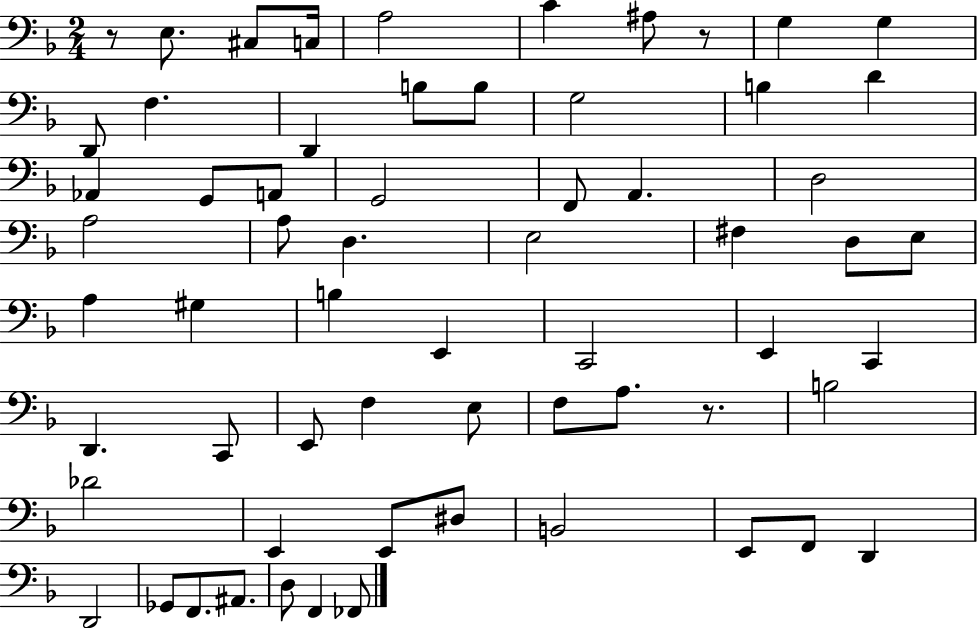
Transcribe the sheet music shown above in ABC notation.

X:1
T:
M:2/4
L:1/8
K:F clef=bass
z E,3/2 ^C, =C,/2 | A,4 | C2 ^A, z | G,2 G,2 |
D,, F,3 | D,,2 =B, =B, | G,4 | =B,2 D2 |
_A,,2 G,, =A,, | G,,4 | F,, A,,3 | D,4 |
A,4 | A, D,3 | E,4 | ^F,2 D, E, |
A,2 ^G,2 | =B,2 E,,2 | C,,4 | E,,2 C,,2 |
D,,3 C,, | E,, F,2 E, | F, A,3/2 z3/2 | =B,4 |
_D4 | E,,2 E,, ^D, | =B,,4 | E,, F,, D,,2 |
D,,4 | _G,, F,,3/2 ^A,,3/2 | D, F,,2 _F,, |]